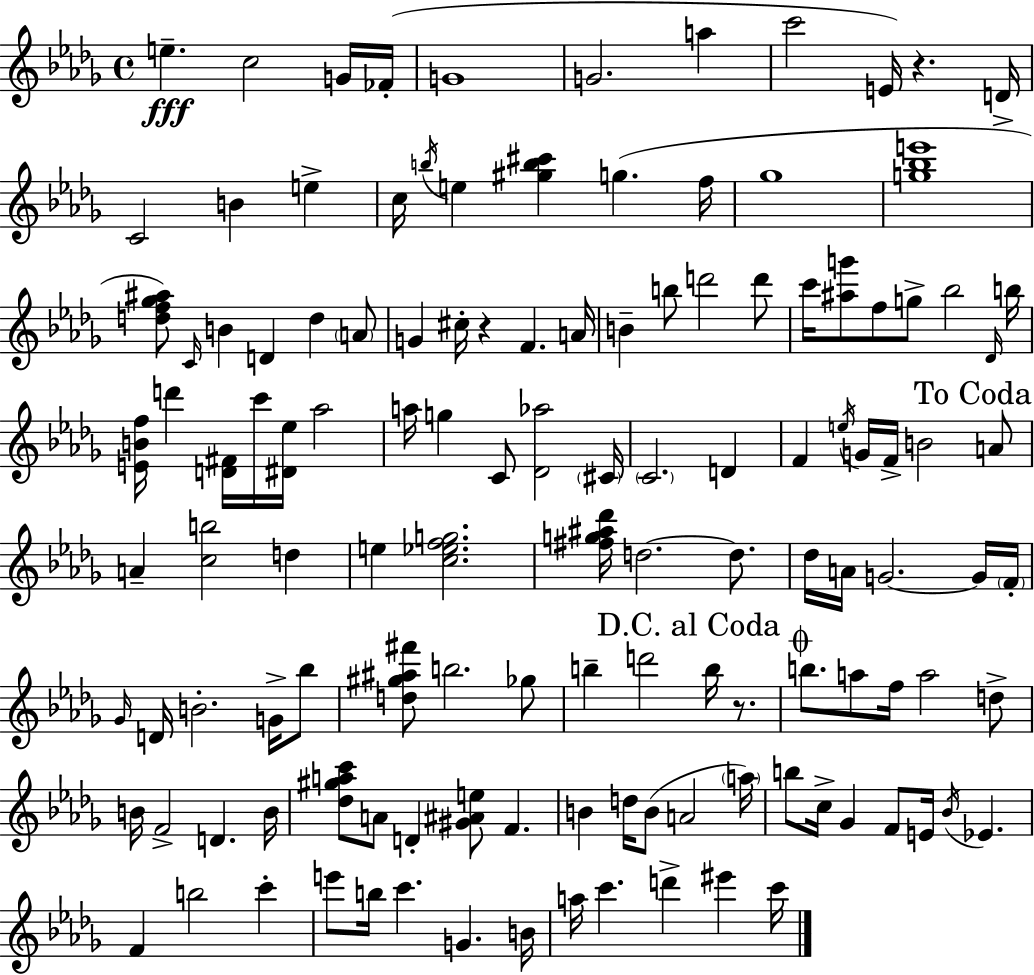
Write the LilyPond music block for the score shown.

{
  \clef treble
  \time 4/4
  \defaultTimeSignature
  \key bes \minor
  e''4.--\fff c''2 g'16 fes'16-.( | g'1 | g'2. a''4 | c'''2 e'16) r4. d'16-> | \break c'2 b'4 e''4-> | c''16 \acciaccatura { b''16 } e''4 <gis'' b'' cis'''>4 g''4.( f''16 | ges''1 | <g'' bes'' e'''>1 | \break <d'' f'' ges'' ais''>8) \grace { c'16 } b'4 d'4 d''4 \parenthesize a'8 | g'4 cis''16-. r4 f'4. a'16 | b'4-- b''8 d'''2 d'''8 | c'''16 <ais'' g'''>8 f''8 g''8-> bes''2 \grace { des'16 } b''16 | \break <e' b' f''>16 d'''4 <d' fis'>16 c'''16 <dis' ees''>16 aes''2 | a''16 g''4 c'8 <des' aes''>2 \parenthesize cis'16 | \parenthesize c'2. d'4 | f'4 \acciaccatura { e''16 } g'16 f'16-> b'2 a'8 | \break \once \override Score.RehearsalMark.break-visibility = #begin-of-line-invisible \once \override Score.RehearsalMark.self-alignment-X = #RIGHT \mark "To Coda" a'4-- <c'' b''>2 d''4 | e''4 <c'' ees'' f'' g''>2. | <fis'' g'' ais'' des'''>16 d''2.~ d''8. | des''16 a'16 g'2.~ g'16 \parenthesize f'16-. | \break \grace { ges'16 } d'16 b'2.-. g'16-> bes''8 | <d'' gis'' ais'' fis'''>8 b''2. ges''8 | b''4-- d'''2 b''16 r8. | \once \override Score.RehearsalMark.break-visibility = #begin-of-line-invisible \once \override Score.RehearsalMark.self-alignment-X = #RIGHT \mark "D.C. al Coda" <>^\markup { \musicglyph "scripts.coda" } b''8. a''8 f''16 a''2 d''8-> | \break b'16 f'2-> d'4. b'16 | <des'' gis'' a'' c'''>8 a'8 d'4-. <gis' ais' e''>8 f'4. | b'4 d''16 b'8( a'2 \parenthesize a''16) | b''8 c''16-> ges'4 f'8 e'16 \acciaccatura { bes'16 } ees'4. | \break f'4 b''2 c'''4-. | e'''8 b''16 c'''4. g'4. b'16 | a''16 c'''4. d'''4-> eis'''4 c'''16 | \bar "|."
}